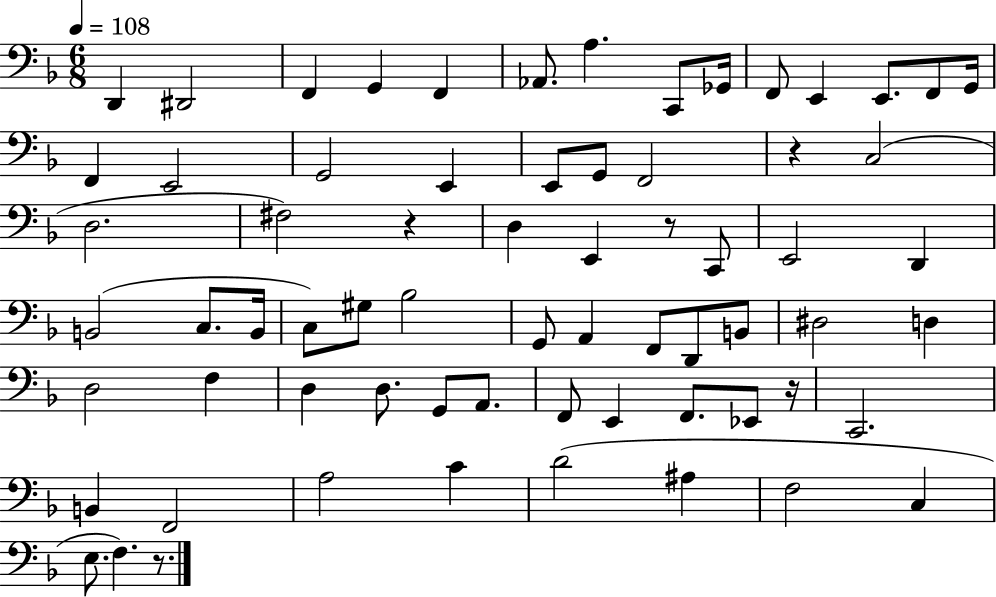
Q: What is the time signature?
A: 6/8